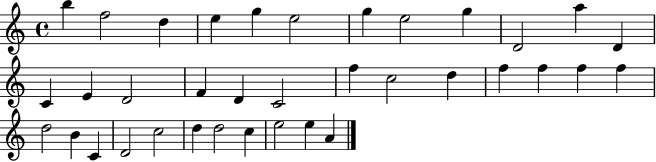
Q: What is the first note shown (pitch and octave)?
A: B5